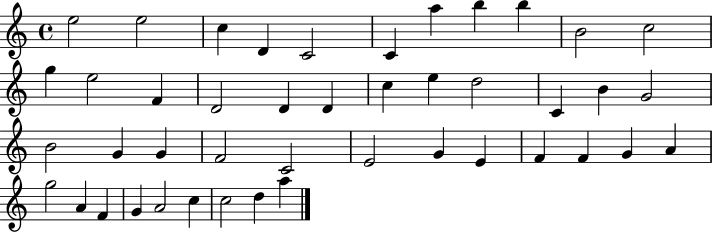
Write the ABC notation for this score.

X:1
T:
M:C
L:1/8
K:C
e4 e4 | c2 D2 C4 | C2 a2 b2 b2 | B4 c4 |
g2 e4 F2 | D4 D2 D2 | c2 e2 d4 | C2 B2 G4 |
B4 G2 G2 | F4 C4 | E4 G2 E2 | F2 F2 G2 A2 |
g4 A2 F2 | G2 A4 c2 | c4 d2 a2 |]